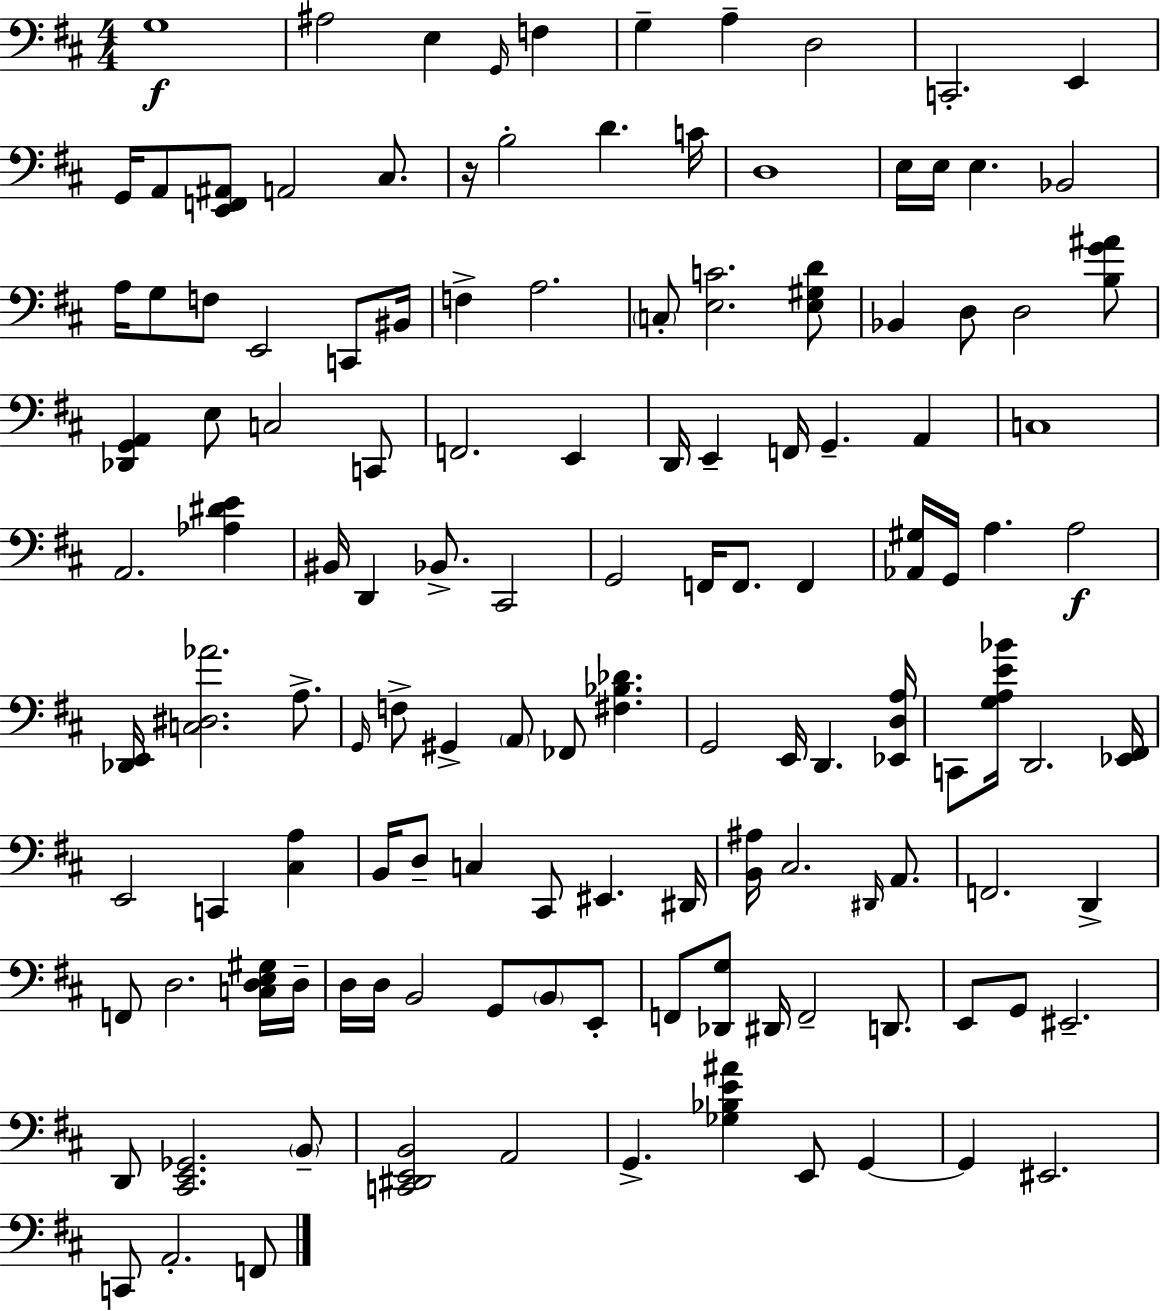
G3/w A#3/h E3/q {G2/s} F3/q G3/q A3/q D3/h C2/h. E2/q G2/s A2/e [E2,F2,A#2]/e A2/h C#3/e. R/s B3/h D4/q. C4/s D3/w E3/s E3/s E3/q. Bb2/h A3/s G3/e F3/e E2/h C2/e B#2/s F3/q A3/h. C3/e [E3,C4]/h. [E3,G#3,D4]/e Bb2/q D3/e D3/h [B3,G4,A#4]/e [Db2,G2,A2]/q E3/e C3/h C2/e F2/h. E2/q D2/s E2/q F2/s G2/q. A2/q C3/w A2/h. [Ab3,D#4,E4]/q B#2/s D2/q Bb2/e. C#2/h G2/h F2/s F2/e. F2/q [Ab2,G#3]/s G2/s A3/q. A3/h [Db2,E2]/s [C3,D#3,Ab4]/h. A3/e. {G2/s} F3/e G#2/q A2/e Fb2/e [F#3,Bb3,Db4]/q. G2/h E2/s D2/q. [Eb2,D3,A3]/s C2/e [G3,A3,E4,Bb4]/s D2/h. [Eb2,F#2]/s E2/h C2/q [C#3,A3]/q B2/s D3/e C3/q C#2/e E#2/q. D#2/s [B2,A#3]/s C#3/h. {D#2/s} A2/e. F2/h. D2/q F2/e D3/h. [C3,D3,E3,G#3]/s D3/s D3/s D3/s B2/h G2/e B2/e E2/e F2/e [Db2,G3]/e D#2/s F2/h D2/e. E2/e G2/e E#2/h. D2/e [C#2,E2,Gb2]/h. B2/e [C2,D#2,E2,B2]/h A2/h G2/q. [Gb3,Bb3,E4,A#4]/q E2/e G2/q G2/q E#2/h. C2/e A2/h. F2/e